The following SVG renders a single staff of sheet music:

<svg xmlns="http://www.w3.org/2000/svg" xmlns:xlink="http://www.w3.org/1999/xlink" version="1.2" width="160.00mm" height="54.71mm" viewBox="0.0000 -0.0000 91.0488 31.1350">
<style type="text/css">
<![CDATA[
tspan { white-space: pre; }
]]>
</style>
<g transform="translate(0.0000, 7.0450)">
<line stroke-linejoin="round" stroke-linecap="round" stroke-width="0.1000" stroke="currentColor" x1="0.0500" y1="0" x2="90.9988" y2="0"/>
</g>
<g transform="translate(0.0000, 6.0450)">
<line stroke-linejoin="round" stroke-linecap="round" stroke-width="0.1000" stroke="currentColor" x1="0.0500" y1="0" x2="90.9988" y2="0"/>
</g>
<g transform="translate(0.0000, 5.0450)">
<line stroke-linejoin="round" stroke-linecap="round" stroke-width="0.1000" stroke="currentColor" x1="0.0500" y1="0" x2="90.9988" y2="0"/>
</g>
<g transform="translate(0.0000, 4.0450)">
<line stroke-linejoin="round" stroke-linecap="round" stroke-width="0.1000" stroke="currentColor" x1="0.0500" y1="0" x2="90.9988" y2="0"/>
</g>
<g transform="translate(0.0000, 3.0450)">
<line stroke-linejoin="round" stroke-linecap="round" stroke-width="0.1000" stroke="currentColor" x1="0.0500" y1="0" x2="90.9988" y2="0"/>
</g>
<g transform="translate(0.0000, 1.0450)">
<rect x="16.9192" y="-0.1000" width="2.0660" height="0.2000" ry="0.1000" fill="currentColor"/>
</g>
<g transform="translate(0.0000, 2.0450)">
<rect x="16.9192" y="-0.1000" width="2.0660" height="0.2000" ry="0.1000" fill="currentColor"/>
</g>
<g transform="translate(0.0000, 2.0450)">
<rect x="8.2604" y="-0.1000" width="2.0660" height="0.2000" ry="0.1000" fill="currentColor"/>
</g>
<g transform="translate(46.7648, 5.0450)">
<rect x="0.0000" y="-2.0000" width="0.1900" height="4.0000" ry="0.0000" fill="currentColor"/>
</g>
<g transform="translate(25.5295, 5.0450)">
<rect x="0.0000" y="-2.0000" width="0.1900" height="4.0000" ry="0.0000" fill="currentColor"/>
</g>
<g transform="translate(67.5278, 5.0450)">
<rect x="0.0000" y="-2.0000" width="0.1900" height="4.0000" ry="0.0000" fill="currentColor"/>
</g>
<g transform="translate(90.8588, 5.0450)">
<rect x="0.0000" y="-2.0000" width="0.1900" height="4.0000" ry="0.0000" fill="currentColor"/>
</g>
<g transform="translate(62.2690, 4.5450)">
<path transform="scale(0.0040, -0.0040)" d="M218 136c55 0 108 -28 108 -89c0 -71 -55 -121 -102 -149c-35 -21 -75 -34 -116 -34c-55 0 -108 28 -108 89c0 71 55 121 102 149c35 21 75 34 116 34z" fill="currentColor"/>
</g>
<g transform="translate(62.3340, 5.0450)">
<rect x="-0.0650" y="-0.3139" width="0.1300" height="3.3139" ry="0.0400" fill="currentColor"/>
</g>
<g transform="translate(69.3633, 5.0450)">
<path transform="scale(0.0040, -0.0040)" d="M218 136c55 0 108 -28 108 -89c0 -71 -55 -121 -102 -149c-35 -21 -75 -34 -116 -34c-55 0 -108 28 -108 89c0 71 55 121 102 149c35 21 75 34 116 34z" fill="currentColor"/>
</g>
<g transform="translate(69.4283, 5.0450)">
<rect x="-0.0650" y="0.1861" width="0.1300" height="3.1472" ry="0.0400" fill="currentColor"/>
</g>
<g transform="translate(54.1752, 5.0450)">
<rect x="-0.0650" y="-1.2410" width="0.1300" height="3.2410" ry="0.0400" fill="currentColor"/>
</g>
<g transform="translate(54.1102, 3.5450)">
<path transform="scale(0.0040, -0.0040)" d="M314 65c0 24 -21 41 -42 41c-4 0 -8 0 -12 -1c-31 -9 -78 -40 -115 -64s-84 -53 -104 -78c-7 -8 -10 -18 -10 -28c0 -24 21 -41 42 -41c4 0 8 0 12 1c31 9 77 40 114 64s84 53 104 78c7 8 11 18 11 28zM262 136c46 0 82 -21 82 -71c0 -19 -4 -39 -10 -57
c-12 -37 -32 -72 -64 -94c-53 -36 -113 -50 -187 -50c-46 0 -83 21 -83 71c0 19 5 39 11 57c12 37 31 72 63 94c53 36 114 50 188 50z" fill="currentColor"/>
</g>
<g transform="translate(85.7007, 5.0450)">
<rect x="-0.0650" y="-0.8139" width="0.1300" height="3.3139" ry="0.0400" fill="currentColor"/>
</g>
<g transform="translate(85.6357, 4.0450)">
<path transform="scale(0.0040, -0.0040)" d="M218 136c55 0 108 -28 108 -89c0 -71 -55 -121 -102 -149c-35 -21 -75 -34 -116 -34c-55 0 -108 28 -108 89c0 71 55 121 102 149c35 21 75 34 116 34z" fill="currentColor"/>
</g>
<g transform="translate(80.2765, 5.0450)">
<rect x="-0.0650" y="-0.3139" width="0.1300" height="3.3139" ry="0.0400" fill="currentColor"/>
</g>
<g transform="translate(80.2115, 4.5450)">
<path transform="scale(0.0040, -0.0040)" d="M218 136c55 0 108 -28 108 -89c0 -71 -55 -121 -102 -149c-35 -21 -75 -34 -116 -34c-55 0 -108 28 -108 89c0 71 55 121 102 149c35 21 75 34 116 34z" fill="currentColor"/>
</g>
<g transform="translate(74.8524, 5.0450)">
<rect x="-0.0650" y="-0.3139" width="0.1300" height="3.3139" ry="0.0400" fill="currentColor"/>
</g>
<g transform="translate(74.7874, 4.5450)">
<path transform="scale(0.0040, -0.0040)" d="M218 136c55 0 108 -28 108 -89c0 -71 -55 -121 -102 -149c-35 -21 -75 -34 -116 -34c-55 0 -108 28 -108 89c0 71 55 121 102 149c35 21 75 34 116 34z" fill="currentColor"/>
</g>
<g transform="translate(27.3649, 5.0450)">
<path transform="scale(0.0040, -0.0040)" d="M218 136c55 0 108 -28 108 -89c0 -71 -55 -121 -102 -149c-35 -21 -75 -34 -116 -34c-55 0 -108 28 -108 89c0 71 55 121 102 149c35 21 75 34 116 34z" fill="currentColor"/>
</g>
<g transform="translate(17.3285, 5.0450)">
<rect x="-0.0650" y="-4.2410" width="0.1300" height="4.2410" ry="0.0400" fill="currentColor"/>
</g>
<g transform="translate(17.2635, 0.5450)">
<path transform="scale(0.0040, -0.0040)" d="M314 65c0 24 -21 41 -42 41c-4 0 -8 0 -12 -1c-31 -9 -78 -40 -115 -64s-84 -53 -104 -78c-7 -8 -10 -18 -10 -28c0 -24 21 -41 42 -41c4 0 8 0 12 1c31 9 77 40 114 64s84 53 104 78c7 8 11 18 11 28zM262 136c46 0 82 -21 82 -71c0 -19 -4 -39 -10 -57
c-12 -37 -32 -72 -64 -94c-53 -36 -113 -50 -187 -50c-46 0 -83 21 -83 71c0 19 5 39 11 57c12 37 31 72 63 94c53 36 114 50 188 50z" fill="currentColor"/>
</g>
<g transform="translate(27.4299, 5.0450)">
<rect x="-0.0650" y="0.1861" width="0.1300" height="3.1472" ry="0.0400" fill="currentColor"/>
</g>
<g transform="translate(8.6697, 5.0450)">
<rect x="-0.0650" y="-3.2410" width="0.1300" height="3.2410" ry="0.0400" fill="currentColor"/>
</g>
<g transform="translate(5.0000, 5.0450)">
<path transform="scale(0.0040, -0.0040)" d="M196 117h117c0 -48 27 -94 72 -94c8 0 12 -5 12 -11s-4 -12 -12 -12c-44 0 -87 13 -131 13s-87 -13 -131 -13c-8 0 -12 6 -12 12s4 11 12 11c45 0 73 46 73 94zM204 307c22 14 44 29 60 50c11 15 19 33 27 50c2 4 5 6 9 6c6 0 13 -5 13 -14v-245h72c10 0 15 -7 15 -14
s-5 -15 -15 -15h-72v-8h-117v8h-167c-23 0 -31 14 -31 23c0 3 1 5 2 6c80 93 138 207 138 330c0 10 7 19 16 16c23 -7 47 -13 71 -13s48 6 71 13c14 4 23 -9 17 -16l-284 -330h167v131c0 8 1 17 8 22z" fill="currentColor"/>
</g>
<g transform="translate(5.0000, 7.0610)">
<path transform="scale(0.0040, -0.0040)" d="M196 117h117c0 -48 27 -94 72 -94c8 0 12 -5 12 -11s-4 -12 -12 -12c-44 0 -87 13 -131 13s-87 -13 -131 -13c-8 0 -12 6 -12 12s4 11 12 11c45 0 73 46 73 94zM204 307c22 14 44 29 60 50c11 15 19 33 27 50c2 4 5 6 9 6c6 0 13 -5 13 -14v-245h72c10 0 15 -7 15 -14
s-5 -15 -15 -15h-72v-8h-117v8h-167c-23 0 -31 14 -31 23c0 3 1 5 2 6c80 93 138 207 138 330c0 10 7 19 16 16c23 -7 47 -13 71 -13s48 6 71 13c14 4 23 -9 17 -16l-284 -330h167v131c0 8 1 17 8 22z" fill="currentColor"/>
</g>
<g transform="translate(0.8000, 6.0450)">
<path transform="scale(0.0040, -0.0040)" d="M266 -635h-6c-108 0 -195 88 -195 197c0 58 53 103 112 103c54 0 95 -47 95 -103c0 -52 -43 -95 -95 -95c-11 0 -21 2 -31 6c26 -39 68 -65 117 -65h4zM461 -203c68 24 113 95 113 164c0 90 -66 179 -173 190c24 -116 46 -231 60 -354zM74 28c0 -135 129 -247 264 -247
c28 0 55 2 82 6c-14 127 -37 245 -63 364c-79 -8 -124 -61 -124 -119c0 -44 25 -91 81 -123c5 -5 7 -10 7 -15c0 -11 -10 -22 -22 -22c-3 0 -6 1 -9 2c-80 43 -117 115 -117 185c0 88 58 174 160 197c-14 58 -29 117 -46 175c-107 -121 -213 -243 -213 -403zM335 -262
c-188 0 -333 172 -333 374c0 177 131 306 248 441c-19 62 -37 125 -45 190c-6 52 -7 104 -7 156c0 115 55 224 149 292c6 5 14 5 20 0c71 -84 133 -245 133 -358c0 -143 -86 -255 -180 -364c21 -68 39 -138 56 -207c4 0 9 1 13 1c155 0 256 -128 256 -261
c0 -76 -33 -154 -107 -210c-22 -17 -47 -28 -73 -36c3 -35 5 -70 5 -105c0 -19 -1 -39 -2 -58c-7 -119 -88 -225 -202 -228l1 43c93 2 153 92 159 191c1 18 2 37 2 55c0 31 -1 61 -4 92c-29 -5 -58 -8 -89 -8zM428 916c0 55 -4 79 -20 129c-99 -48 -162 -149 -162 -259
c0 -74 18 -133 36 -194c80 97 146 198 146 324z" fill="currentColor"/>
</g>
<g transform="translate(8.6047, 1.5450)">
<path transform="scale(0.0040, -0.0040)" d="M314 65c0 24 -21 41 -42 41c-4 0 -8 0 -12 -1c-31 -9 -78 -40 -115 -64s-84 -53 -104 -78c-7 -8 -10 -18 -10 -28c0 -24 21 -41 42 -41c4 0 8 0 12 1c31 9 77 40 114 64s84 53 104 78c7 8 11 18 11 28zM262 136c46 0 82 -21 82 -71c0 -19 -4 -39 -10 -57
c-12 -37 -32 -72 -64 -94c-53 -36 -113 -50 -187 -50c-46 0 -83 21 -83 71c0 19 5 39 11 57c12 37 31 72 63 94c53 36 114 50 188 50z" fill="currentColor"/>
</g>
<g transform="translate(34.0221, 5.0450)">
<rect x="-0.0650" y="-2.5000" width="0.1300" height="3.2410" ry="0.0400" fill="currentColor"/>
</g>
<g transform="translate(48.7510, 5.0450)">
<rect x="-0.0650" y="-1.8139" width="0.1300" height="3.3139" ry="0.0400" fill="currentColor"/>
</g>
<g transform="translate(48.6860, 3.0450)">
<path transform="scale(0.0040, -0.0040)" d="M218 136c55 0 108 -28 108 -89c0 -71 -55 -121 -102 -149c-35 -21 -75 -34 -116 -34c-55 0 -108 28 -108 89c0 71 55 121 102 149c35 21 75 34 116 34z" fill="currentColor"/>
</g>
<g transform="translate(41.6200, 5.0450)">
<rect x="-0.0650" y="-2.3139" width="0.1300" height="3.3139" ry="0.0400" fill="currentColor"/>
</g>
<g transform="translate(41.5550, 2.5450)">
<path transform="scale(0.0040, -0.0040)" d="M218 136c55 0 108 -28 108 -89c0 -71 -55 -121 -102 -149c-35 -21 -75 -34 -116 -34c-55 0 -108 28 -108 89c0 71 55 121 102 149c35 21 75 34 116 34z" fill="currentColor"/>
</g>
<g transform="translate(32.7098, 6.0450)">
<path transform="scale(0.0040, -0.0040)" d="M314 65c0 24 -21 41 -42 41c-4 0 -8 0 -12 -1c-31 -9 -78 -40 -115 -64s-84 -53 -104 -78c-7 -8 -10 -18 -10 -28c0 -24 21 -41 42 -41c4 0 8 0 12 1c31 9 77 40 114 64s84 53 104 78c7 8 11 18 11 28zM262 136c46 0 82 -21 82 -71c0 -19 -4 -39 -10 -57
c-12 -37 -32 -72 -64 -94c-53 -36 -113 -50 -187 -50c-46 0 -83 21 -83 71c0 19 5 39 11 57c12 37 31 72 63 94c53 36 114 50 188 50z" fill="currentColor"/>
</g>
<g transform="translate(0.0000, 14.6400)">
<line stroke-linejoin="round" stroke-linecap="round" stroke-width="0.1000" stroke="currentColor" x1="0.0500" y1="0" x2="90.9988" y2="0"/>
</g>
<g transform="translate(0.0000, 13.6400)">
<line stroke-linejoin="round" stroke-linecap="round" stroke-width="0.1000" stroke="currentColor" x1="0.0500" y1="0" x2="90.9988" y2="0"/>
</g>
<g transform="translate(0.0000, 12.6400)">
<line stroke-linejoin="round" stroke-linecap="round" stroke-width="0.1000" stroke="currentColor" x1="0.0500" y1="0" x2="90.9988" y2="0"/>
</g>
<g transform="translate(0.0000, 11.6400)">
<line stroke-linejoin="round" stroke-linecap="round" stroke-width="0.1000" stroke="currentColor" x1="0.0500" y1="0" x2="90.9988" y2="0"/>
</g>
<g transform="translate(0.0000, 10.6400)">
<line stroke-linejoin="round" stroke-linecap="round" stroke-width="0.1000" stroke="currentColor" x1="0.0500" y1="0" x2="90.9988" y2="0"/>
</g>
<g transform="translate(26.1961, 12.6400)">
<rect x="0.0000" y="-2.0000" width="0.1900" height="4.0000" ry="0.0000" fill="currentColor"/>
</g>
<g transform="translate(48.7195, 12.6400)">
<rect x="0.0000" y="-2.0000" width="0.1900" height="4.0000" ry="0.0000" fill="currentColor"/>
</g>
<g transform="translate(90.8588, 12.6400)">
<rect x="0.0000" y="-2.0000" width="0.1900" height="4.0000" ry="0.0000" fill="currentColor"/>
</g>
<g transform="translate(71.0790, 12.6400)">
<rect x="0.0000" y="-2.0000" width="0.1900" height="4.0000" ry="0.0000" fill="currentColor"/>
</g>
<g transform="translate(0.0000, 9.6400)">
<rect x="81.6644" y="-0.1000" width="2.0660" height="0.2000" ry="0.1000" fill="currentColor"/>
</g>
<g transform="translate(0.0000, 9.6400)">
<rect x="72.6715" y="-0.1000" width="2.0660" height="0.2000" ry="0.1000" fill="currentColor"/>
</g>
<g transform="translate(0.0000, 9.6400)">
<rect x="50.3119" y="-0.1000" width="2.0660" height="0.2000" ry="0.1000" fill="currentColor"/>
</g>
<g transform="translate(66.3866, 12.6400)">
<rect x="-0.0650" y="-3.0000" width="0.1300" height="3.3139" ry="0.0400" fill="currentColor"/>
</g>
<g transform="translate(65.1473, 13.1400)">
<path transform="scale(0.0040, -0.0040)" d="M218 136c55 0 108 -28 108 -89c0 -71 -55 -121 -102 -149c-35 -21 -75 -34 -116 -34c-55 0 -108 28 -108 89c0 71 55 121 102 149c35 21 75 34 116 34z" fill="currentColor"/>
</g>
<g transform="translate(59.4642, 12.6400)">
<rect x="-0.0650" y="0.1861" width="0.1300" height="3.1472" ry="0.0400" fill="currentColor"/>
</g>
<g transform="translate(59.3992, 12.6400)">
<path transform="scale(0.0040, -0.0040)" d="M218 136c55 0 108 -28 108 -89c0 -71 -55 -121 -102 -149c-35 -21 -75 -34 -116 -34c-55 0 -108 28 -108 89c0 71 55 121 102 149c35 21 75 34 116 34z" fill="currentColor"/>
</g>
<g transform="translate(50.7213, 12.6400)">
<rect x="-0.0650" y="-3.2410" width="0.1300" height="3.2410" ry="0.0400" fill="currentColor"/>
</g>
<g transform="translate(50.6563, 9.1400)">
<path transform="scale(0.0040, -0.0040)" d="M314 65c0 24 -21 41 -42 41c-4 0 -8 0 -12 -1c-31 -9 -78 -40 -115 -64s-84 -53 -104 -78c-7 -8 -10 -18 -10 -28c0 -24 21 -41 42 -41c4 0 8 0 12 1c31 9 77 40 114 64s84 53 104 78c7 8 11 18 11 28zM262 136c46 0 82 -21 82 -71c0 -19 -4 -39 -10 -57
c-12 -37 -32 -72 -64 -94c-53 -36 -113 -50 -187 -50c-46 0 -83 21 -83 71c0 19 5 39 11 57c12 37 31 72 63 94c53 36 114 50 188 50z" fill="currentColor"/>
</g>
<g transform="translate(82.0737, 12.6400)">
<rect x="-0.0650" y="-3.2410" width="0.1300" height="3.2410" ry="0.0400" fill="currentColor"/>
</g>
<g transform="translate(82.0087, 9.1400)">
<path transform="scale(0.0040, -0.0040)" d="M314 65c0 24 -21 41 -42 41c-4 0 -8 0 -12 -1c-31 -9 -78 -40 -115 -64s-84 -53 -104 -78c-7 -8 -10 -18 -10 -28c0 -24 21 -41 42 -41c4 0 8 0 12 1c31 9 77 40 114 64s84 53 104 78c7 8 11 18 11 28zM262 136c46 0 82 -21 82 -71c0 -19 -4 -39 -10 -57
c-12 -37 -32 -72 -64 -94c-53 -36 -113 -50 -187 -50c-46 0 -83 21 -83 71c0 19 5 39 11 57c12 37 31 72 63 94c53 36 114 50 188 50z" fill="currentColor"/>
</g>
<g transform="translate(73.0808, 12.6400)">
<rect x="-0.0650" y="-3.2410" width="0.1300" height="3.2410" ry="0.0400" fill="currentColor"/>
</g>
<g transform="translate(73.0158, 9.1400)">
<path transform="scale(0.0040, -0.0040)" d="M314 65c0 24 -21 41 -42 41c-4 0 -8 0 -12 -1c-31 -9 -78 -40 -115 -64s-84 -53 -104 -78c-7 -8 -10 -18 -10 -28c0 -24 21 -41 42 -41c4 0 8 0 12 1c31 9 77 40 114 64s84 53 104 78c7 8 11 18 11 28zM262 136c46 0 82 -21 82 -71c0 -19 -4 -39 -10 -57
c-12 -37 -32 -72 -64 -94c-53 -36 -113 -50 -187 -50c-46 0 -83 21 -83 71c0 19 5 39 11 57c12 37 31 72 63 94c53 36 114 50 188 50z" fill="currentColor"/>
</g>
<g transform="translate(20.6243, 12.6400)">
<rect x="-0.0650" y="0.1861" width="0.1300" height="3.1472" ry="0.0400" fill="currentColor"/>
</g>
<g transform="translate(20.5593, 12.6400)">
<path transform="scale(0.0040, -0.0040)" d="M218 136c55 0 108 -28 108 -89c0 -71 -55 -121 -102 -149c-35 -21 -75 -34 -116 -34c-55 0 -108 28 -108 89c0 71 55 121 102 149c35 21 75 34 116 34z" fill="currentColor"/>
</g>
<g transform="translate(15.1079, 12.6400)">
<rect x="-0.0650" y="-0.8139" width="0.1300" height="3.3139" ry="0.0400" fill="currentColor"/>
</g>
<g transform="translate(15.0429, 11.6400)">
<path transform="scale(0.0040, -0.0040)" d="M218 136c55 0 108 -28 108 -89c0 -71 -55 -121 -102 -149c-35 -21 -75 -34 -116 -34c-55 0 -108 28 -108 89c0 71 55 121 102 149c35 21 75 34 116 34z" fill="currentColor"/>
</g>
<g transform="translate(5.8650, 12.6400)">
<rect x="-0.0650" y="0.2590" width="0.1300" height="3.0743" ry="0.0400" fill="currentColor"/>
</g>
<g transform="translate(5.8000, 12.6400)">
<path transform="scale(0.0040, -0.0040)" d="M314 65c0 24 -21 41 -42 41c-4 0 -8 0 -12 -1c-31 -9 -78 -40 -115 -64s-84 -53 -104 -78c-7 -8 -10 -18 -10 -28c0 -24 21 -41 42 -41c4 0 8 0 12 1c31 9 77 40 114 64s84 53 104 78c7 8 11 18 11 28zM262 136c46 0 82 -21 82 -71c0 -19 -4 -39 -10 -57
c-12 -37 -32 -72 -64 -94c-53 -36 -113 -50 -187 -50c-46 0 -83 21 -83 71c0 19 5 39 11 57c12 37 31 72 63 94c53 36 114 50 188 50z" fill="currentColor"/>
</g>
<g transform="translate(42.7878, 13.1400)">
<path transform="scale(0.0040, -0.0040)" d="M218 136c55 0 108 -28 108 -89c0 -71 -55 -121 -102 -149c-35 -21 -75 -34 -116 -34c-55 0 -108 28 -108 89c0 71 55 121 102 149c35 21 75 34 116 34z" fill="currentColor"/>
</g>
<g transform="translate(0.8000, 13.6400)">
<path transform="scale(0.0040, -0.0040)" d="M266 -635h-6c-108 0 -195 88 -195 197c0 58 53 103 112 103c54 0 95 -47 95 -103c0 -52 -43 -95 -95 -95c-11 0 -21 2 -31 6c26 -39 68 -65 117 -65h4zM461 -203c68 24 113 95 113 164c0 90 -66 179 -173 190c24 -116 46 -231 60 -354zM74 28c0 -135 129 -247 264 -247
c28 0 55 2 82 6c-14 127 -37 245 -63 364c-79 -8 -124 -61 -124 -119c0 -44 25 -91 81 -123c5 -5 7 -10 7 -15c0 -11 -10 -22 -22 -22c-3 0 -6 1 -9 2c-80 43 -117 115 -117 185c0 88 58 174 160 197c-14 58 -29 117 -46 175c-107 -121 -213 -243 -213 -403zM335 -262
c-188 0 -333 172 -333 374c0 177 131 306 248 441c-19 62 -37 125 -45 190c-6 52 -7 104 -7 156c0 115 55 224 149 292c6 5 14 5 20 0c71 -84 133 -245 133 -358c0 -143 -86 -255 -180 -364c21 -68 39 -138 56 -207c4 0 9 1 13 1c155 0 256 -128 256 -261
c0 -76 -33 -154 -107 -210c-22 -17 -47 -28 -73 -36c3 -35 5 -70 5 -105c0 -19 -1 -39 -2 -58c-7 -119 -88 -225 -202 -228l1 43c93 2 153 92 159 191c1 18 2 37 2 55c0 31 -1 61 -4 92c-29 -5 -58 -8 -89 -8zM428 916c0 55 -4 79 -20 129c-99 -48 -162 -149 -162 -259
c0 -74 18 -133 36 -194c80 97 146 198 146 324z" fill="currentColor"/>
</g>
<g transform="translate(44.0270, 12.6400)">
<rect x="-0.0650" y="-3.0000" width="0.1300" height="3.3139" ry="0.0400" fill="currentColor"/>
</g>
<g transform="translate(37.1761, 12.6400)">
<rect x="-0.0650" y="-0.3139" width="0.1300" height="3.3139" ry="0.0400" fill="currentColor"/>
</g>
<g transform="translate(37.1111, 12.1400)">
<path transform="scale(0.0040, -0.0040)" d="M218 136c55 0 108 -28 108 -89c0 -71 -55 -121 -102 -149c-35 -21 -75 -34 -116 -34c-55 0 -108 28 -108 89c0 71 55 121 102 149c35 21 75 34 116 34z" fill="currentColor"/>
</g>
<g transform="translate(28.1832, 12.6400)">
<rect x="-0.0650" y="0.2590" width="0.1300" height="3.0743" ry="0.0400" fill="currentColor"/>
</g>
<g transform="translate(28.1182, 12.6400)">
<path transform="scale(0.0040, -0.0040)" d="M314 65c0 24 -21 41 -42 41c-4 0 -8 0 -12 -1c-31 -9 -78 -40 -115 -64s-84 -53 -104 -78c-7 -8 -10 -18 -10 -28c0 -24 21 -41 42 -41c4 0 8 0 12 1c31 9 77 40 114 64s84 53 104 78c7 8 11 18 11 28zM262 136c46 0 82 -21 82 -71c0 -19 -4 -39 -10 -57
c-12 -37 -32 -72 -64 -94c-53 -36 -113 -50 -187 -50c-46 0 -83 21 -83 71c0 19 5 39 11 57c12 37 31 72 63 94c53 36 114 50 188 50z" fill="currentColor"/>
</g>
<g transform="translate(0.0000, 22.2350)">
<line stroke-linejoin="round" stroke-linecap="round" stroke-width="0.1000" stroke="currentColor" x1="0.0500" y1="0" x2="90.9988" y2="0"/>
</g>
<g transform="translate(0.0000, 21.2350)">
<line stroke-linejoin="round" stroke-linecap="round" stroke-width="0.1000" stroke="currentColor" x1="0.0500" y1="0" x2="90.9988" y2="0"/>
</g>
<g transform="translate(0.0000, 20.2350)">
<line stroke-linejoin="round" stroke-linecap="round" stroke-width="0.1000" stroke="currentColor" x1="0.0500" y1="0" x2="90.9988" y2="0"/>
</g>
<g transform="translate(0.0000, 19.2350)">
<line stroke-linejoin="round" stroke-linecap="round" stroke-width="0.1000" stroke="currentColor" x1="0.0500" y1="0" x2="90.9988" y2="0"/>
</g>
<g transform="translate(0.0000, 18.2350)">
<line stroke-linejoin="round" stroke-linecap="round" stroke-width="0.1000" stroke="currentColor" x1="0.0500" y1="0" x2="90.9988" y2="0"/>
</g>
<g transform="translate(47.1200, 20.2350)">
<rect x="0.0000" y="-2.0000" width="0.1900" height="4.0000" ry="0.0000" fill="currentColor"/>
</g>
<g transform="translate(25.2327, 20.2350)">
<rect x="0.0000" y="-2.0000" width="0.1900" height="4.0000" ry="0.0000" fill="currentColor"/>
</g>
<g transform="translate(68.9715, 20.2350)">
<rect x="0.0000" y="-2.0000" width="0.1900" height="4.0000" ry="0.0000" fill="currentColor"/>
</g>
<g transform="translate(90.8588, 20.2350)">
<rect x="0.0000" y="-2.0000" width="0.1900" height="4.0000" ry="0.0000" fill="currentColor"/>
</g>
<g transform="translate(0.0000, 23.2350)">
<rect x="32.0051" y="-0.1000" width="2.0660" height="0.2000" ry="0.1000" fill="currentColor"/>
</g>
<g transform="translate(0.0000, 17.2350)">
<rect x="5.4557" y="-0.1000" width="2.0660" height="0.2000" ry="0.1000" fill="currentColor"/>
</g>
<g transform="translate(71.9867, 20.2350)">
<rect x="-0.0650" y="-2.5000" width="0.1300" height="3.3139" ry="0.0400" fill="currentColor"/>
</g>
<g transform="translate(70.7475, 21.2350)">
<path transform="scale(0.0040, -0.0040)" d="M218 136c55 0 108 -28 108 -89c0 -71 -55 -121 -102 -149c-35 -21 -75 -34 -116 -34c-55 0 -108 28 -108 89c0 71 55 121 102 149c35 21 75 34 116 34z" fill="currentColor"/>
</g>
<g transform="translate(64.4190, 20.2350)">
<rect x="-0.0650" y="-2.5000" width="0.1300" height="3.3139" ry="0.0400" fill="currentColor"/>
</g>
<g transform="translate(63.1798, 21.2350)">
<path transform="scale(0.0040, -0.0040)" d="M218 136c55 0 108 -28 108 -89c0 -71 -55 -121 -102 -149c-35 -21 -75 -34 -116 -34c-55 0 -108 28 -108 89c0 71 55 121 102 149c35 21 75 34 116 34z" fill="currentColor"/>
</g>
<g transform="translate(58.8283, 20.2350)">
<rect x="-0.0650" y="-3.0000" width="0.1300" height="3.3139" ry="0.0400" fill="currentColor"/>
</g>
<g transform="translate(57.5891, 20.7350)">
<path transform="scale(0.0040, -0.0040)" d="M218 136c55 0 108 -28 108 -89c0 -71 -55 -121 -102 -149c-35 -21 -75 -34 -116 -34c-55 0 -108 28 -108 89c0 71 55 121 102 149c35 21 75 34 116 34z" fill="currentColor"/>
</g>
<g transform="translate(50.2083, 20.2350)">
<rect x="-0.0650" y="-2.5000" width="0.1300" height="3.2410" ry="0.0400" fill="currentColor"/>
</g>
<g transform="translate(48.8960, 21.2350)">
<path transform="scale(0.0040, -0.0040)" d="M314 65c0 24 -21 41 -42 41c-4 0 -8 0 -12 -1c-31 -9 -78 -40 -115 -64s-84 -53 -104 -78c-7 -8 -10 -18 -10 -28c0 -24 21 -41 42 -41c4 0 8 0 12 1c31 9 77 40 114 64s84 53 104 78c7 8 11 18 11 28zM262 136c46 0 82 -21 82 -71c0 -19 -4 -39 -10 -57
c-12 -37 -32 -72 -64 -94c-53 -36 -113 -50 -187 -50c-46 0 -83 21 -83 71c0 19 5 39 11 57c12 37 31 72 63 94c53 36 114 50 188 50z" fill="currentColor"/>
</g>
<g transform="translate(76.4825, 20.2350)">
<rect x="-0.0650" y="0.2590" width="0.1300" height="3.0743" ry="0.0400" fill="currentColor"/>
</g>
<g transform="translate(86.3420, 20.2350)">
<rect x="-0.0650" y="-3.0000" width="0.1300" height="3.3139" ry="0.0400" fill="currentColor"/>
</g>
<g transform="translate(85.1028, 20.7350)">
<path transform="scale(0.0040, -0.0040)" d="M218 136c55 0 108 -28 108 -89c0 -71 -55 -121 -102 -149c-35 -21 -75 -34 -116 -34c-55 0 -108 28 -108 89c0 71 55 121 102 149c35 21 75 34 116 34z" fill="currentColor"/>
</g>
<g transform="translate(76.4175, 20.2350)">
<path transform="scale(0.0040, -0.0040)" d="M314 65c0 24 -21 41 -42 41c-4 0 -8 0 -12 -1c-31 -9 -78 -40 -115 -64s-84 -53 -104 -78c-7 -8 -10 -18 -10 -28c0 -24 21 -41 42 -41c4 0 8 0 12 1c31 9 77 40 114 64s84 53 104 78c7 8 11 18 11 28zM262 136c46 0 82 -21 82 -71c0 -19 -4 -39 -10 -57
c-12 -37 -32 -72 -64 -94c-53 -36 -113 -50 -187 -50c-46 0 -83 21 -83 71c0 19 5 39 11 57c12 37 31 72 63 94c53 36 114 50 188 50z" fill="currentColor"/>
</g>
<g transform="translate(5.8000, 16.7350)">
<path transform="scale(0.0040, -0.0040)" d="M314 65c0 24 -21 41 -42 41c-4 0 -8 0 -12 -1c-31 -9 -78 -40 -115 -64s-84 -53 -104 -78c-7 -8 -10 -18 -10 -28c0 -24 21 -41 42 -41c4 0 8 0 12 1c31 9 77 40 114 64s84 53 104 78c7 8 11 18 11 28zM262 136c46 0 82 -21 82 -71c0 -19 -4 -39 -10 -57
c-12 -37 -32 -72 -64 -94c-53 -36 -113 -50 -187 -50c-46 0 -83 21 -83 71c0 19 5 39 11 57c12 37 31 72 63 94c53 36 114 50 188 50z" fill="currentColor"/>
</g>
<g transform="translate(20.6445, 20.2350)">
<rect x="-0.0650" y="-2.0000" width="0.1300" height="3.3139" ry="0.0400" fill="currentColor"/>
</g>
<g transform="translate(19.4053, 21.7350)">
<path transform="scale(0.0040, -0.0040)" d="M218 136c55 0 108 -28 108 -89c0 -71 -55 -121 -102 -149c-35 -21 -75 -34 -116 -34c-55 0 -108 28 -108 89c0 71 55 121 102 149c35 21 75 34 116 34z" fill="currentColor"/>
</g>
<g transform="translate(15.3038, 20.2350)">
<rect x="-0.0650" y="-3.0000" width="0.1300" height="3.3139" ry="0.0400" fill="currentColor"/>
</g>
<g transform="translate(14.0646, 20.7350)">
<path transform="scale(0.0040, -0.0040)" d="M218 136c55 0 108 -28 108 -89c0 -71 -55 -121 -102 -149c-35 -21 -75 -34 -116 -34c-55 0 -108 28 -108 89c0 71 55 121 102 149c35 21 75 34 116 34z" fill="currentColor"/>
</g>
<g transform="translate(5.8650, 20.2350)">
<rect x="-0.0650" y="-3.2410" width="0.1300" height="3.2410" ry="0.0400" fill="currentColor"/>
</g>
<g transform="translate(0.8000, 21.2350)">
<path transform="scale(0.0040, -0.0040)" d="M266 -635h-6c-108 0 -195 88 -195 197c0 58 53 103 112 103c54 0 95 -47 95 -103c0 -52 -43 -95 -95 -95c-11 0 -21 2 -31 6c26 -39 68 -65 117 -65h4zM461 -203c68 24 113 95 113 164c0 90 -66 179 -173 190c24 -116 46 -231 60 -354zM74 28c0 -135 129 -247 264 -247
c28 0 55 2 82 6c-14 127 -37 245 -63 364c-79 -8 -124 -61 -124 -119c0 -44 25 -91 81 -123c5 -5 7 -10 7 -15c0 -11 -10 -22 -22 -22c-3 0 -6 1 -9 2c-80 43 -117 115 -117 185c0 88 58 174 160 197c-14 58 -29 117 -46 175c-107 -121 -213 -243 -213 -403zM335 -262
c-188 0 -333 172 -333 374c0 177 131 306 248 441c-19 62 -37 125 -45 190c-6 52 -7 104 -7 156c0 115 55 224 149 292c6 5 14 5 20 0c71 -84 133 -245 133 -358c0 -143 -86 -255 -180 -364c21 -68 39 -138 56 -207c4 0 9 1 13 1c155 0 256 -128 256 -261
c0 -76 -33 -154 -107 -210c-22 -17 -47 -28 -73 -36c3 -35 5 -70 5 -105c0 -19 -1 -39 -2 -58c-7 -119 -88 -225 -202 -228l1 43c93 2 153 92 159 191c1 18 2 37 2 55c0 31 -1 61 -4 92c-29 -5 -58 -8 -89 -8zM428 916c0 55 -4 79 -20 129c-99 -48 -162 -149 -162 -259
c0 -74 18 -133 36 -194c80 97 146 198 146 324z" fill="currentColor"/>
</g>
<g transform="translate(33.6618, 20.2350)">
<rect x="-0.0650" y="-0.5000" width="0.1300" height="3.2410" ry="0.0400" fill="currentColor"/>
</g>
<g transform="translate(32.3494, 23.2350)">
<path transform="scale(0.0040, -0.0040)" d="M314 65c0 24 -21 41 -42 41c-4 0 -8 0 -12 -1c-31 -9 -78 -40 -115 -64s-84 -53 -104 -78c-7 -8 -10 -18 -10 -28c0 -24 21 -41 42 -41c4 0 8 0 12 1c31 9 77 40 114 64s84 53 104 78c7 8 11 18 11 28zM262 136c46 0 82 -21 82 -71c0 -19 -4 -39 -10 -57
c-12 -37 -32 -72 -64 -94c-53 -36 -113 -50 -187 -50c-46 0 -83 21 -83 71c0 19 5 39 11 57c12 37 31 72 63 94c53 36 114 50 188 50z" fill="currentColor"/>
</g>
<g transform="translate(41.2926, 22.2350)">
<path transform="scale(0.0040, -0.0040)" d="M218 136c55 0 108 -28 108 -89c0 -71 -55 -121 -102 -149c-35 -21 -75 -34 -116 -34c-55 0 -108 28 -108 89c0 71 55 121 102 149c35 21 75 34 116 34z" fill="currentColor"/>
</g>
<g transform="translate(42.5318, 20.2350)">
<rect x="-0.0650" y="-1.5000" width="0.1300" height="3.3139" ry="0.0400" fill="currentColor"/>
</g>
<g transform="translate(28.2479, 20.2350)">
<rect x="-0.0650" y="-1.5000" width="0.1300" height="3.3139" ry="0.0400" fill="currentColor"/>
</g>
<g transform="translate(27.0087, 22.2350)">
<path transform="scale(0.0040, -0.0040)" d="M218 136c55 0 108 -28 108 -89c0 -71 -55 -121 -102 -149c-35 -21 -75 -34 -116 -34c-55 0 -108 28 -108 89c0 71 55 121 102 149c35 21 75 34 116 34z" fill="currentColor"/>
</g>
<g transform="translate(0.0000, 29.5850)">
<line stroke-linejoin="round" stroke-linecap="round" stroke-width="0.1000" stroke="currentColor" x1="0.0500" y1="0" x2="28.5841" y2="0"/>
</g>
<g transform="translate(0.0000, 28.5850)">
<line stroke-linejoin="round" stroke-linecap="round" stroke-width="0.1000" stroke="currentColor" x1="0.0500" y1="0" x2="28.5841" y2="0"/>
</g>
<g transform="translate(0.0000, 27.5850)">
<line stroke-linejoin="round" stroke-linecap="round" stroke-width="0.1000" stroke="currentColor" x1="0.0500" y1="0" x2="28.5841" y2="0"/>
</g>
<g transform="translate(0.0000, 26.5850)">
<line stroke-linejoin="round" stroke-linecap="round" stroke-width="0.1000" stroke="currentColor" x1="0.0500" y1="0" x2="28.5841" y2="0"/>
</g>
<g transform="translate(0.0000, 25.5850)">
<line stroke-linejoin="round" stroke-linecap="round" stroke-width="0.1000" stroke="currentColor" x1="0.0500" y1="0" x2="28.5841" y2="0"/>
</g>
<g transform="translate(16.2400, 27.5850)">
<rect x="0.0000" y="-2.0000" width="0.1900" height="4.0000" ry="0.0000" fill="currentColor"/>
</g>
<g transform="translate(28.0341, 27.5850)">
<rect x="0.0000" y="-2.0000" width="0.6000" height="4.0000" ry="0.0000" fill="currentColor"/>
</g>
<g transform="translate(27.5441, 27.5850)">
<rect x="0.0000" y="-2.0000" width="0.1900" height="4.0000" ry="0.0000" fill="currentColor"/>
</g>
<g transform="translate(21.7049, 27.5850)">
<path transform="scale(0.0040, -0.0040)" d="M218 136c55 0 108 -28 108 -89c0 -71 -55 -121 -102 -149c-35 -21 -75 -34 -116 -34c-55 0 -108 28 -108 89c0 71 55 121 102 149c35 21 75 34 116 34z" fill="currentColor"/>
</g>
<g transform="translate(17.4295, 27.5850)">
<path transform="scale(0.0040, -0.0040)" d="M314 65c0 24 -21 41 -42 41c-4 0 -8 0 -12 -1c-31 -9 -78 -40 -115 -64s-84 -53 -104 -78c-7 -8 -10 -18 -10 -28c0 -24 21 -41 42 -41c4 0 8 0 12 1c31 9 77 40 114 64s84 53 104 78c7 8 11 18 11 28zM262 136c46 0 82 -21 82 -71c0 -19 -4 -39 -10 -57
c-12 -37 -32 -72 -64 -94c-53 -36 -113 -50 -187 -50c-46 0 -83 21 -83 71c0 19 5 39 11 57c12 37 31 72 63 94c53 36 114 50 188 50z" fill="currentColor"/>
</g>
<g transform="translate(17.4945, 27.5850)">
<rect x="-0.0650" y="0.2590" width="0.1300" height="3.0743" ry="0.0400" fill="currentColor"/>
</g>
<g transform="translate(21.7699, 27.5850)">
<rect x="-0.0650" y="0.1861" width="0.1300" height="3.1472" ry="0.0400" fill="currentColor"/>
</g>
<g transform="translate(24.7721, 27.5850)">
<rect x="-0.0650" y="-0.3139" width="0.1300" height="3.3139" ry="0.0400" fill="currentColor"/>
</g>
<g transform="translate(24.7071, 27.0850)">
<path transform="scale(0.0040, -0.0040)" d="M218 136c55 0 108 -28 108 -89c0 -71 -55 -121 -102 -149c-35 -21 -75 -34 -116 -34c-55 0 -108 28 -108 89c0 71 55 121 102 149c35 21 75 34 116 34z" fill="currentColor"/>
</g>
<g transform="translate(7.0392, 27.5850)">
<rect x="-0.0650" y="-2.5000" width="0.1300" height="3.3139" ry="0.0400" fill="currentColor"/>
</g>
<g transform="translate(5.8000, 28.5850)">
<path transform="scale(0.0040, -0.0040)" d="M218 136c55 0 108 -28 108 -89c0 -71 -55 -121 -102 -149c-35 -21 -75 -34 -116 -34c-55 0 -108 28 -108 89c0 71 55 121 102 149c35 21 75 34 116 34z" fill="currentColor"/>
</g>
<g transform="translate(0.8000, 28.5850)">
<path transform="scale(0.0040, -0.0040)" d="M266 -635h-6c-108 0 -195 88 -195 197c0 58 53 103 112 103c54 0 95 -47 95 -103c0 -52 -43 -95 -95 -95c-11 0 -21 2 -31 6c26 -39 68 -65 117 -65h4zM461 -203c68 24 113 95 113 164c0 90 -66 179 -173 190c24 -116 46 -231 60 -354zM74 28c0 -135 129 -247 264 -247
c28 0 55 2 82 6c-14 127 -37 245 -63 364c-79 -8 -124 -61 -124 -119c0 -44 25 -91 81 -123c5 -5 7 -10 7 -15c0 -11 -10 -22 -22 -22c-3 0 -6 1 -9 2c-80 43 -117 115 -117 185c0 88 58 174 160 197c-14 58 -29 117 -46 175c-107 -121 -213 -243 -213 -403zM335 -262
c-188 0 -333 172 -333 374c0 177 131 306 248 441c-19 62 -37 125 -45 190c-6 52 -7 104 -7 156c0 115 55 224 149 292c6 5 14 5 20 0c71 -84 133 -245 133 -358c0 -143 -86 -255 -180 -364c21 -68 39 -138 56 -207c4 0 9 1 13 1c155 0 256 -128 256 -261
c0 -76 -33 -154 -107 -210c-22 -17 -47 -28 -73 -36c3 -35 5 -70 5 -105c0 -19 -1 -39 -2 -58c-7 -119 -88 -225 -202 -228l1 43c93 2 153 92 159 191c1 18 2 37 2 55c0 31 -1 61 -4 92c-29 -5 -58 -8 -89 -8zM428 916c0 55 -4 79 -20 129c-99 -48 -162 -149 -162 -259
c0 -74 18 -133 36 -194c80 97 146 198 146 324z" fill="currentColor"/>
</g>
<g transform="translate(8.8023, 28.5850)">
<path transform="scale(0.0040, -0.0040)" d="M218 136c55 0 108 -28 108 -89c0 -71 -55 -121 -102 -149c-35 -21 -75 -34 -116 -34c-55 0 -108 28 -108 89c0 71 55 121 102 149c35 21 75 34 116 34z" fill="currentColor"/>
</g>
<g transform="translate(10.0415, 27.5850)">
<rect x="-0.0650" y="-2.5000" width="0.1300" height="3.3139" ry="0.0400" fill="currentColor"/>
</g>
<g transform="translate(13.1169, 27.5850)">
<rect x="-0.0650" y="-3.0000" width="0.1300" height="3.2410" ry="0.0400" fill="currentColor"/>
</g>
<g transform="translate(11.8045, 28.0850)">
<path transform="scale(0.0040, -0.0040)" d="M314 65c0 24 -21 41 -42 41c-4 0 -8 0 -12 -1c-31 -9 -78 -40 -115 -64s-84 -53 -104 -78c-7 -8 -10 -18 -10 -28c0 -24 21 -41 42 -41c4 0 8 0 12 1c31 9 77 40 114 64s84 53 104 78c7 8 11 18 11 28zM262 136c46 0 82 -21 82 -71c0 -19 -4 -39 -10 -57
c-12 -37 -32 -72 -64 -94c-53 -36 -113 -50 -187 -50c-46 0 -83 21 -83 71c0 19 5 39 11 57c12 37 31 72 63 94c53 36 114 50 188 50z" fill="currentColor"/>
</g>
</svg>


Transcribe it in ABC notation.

X:1
T:
M:4/4
L:1/8
K:C
b4 d'4 | B2 G4 g2 | f2 e4 c2 | B2 c2 c2 d2 |
B4 d2 B2 | B4 c2 A2 | b4 B2 A2 | b4 b4 |
b4 A2 F2 | E2 C4 E2 | G4 A2 G2 | G2 B4 A2 |
G2 G2 A4 | B4 B2 c2 |]